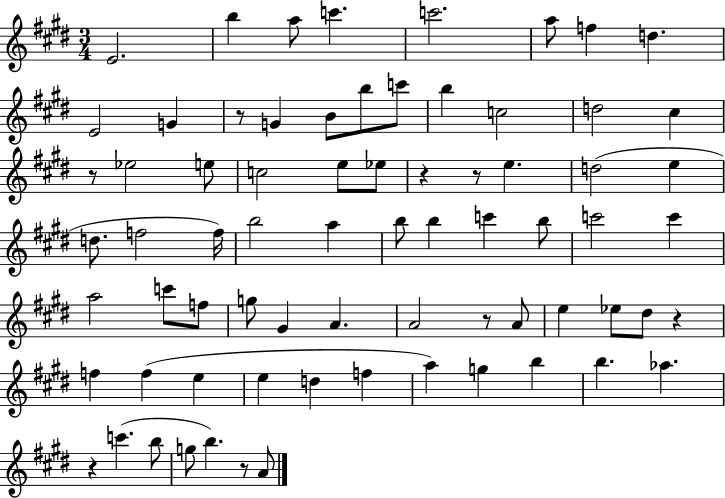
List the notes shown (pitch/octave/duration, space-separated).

E4/h. B5/q A5/e C6/q. C6/h. A5/e F5/q D5/q. E4/h G4/q R/e G4/q B4/e B5/e C6/e B5/q C5/h D5/h C#5/q R/e Eb5/h E5/e C5/h E5/e Eb5/e R/q R/e E5/q. D5/h E5/q D5/e. F5/h F5/s B5/h A5/q B5/e B5/q C6/q B5/e C6/h C6/q A5/h C6/e F5/e G5/e G#4/q A4/q. A4/h R/e A4/e E5/q Eb5/e D#5/e R/q F5/q F5/q E5/q E5/q D5/q F5/q A5/q G5/q B5/q B5/q. Ab5/q. R/q C6/q. B5/e G5/e B5/q. R/e A4/e